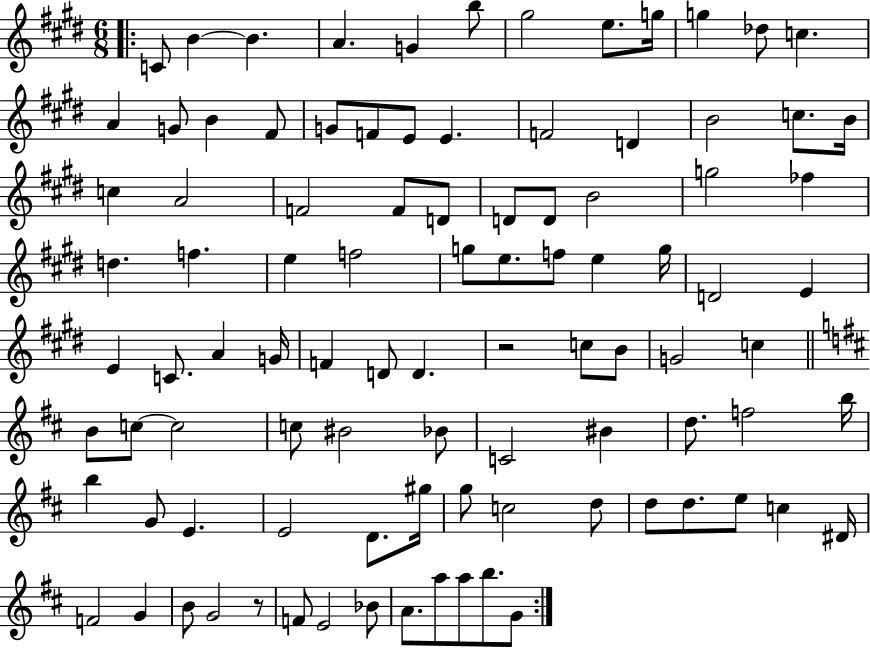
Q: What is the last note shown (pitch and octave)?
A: G4